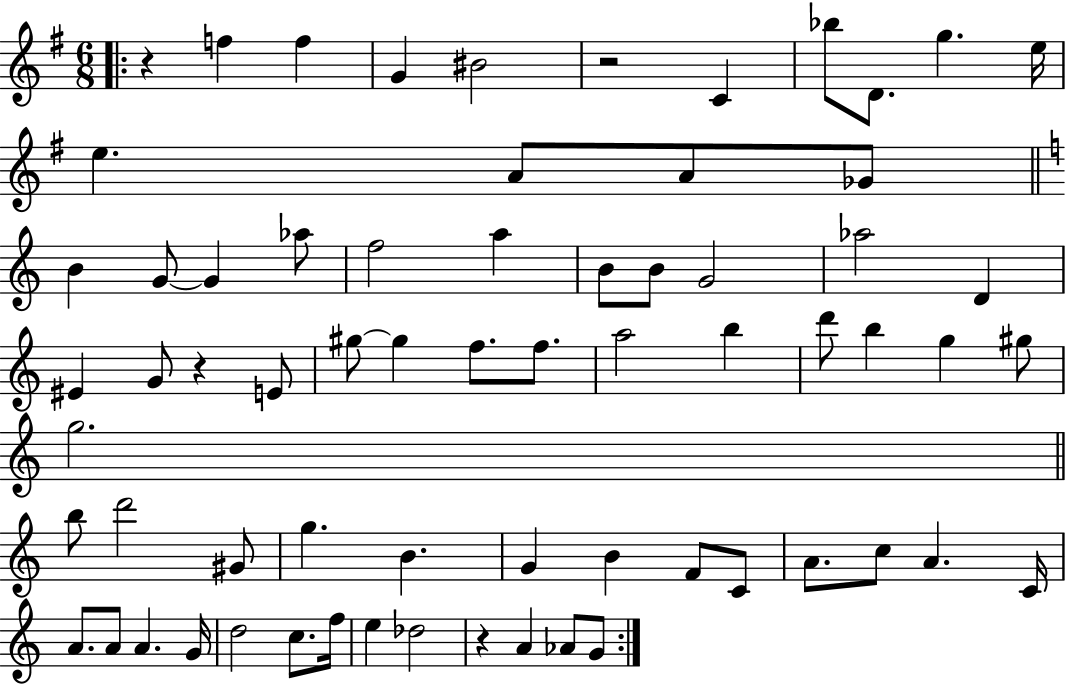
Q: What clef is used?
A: treble